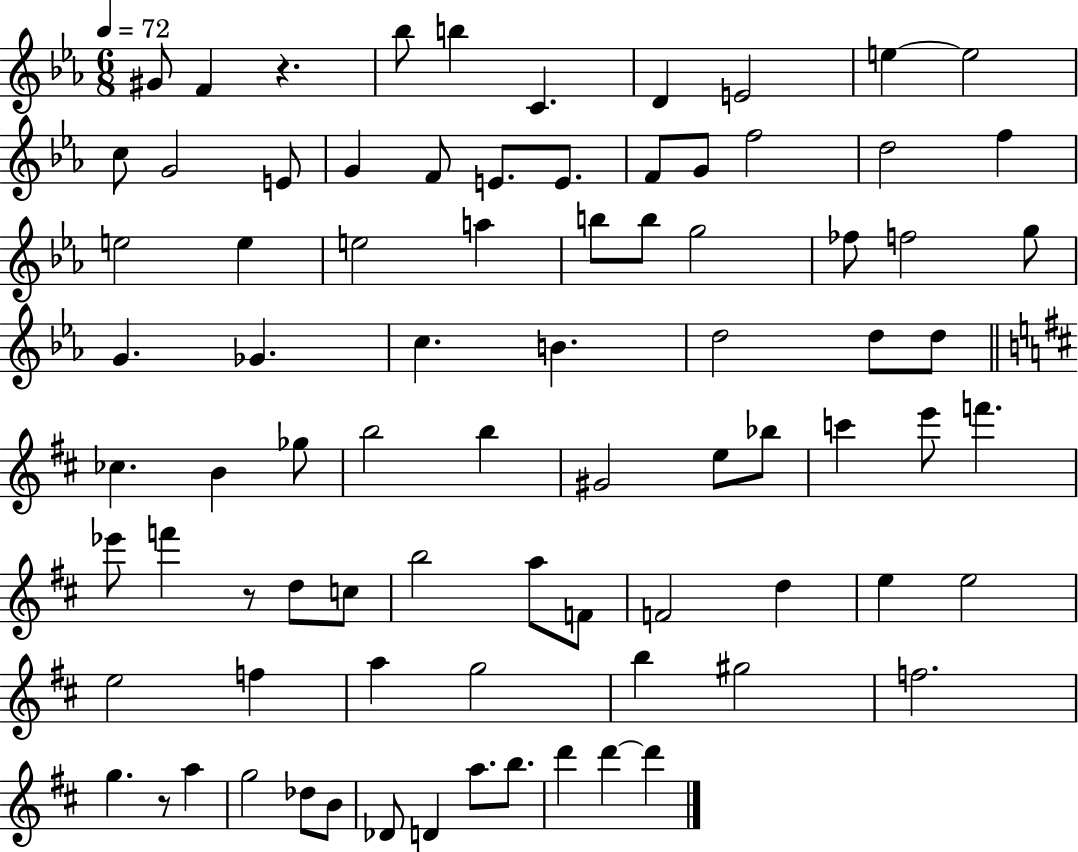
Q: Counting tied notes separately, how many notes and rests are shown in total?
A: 82